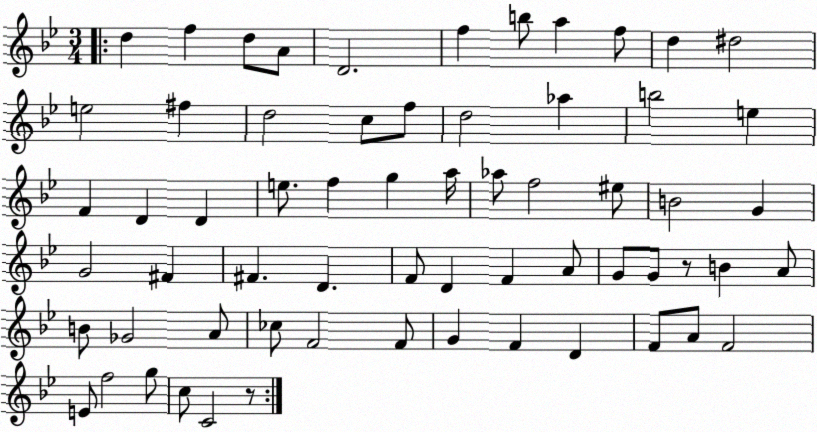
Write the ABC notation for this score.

X:1
T:
M:3/4
L:1/8
K:Bb
|: d2 f2 d A | D6 | f2 =b a2 f | d2 ^d4 |
=e4 ^f2 | d4 c f | d4 _a2 | =b4 =e2 |
F2 D2 D2 | =e3/2 f2 g2 a/2 | _a f4 ^e | =B4 G2 |
G4 ^F2 | ^F3 D3 | F D2 F2 A | G G z =B2 A |
=B _G4 A | _c F4 F | G2 F2 D2 | F A F4 |
=E f4 g | c C4 z :|